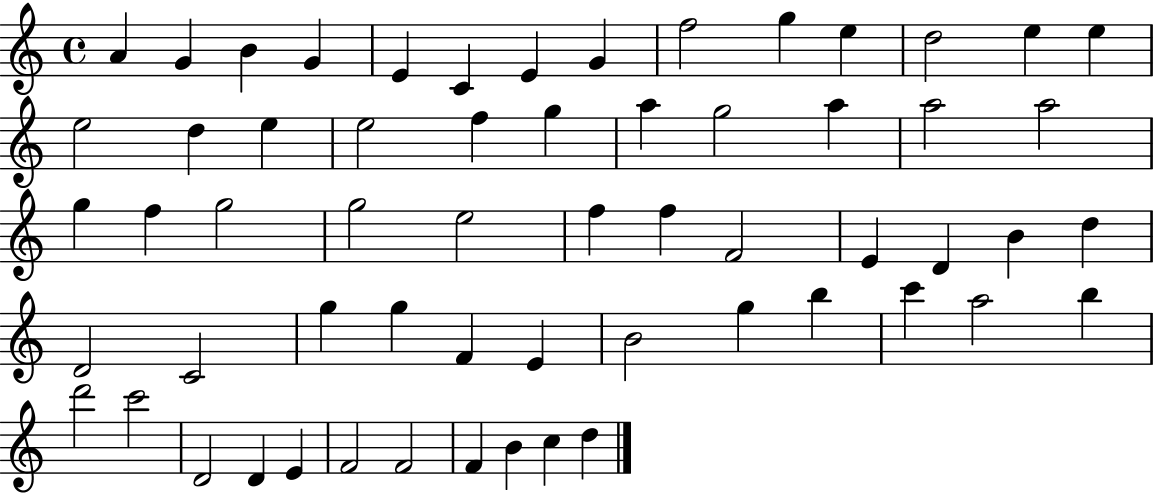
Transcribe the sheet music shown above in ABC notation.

X:1
T:
M:C
L:1/8
K:C
A2 G2 B2 G2 | E2 C2 E2 G2 | f4 g2 e2 | d4 e2 e2 |
e4 d2 e2 | e4 f2 g2 | a2 g4 a2 | a4 a4 |
g2 f2 g4 | g4 e4 | f2 f2 F4 | E2 D2 B2 d2 |
D4 C4 | g2 g2 F2 E2 | B4 g2 b2 | c'2 a4 b2 |
d'4 c'4 | D4 D2 E2 | F4 F4 | F2 B2 c2 d2 |]